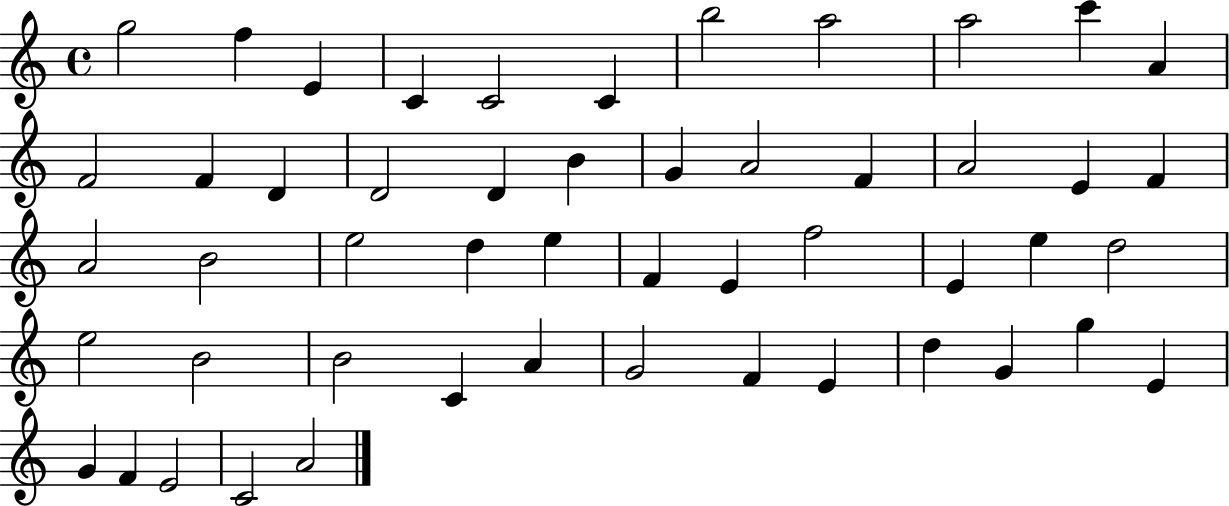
G5/h F5/q E4/q C4/q C4/h C4/q B5/h A5/h A5/h C6/q A4/q F4/h F4/q D4/q D4/h D4/q B4/q G4/q A4/h F4/q A4/h E4/q F4/q A4/h B4/h E5/h D5/q E5/q F4/q E4/q F5/h E4/q E5/q D5/h E5/h B4/h B4/h C4/q A4/q G4/h F4/q E4/q D5/q G4/q G5/q E4/q G4/q F4/q E4/h C4/h A4/h